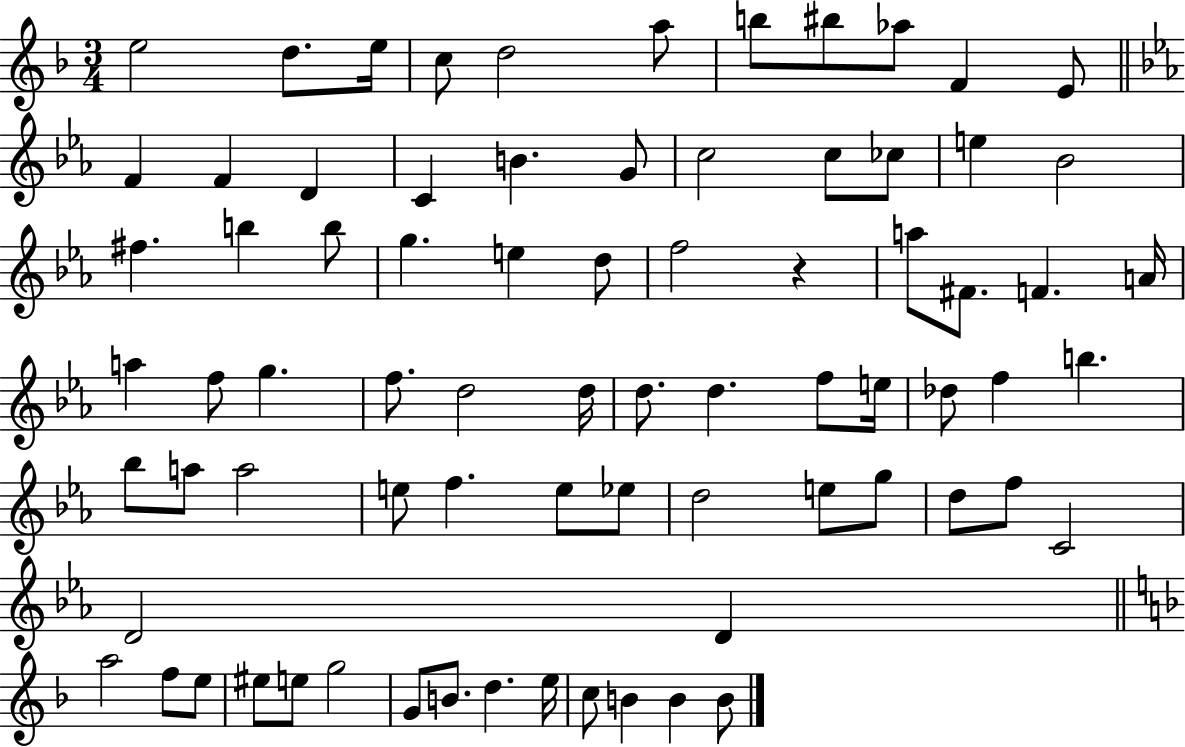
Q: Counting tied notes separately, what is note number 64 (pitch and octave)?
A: E5